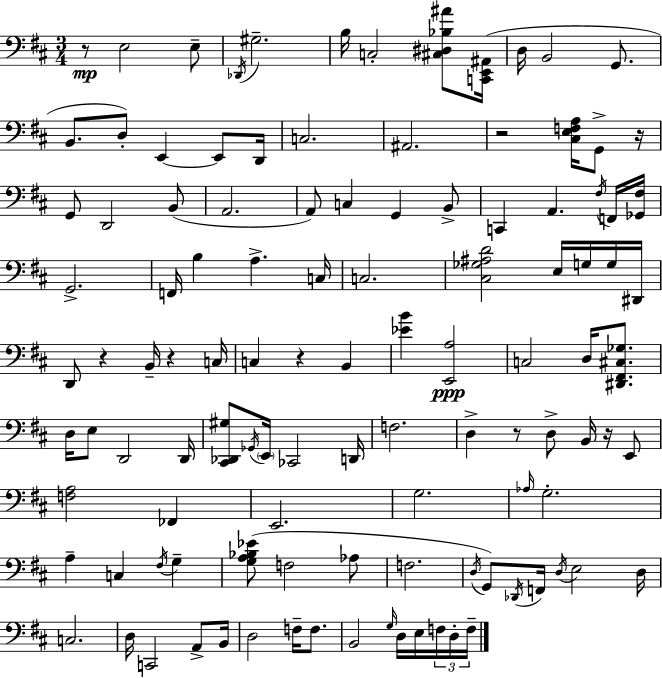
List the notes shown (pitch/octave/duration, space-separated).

R/e E3/h E3/e {Db2/s} G#3/h. B3/s C3/h [C#3,D#3,Bb3,A#4]/e [C2,E2,A#2]/s D3/s B2/h G2/e. B2/e. D3/e E2/q E2/e D2/s C3/h. A#2/h. R/h [C#3,E3,F3,A3]/s G2/e R/s G2/e D2/h B2/e A2/h. A2/e C3/q G2/q B2/e C2/q A2/q. {F#3/s} F2/s [Gb2,F#3]/s G2/h. F2/s B3/q A3/q. C3/s C3/h. [C#3,Gb3,A#3,D4]/h E3/s G3/s G3/s D#2/s D2/e R/q B2/s R/q C3/s C3/q R/q B2/q [Eb4,B4]/q [E2,A3]/h C3/h D3/s [D#2,F#2,C#3,Gb3]/e. D3/s E3/e D2/h D2/s [C#2,Db2,G#3]/e {Gb2/s} E2/s Cb2/h D2/s F3/h. D3/q R/e D3/e B2/s R/s E2/e [F3,A3]/h Fb2/q E2/h. G3/h. {Ab3/s} G3/h. A3/q C3/q {F#3/s} G3/q [G3,A3,Bb3,Eb4]/e F3/h Ab3/e F3/h. {D3/s} G2/e {Db2/s} F2/s {D3/s} E3/h D3/s C3/h. D3/s C2/h A2/e B2/s D3/h F3/s F3/e. B2/h {G3/s} D3/s E3/s 3(F3/s D3/s F3/s)